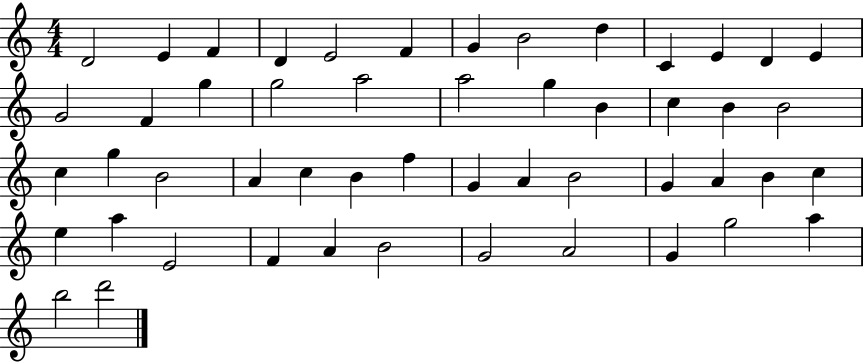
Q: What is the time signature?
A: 4/4